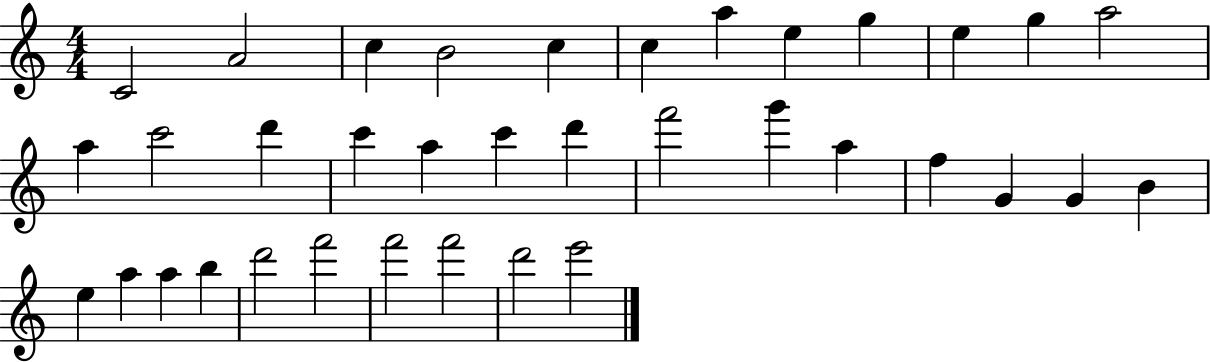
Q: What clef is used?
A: treble